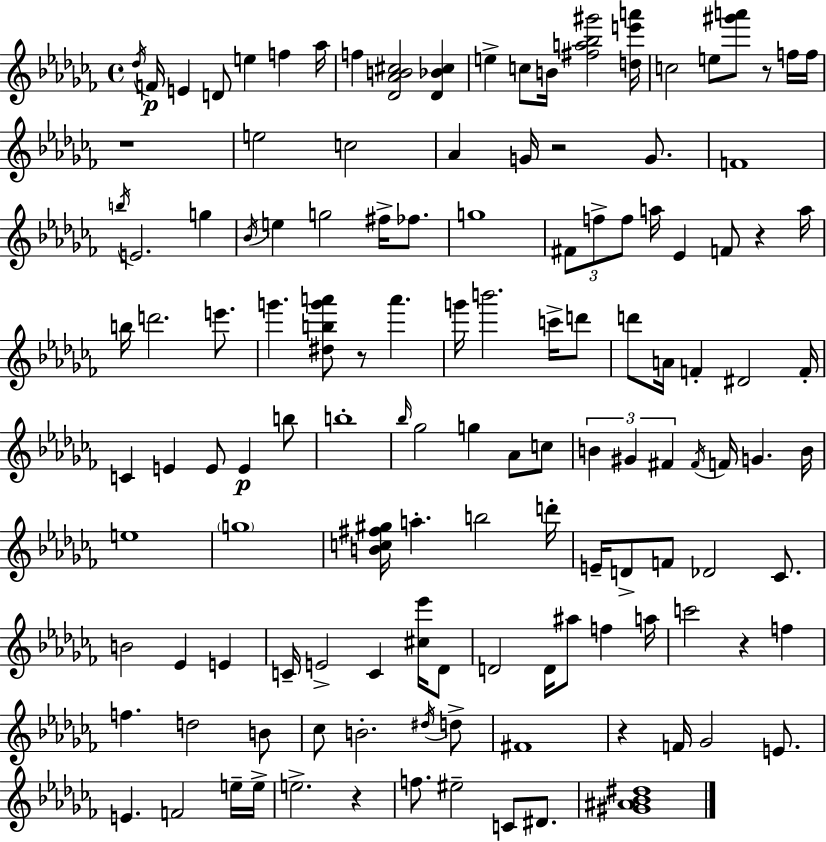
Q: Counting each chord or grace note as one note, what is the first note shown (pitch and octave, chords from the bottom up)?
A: Db5